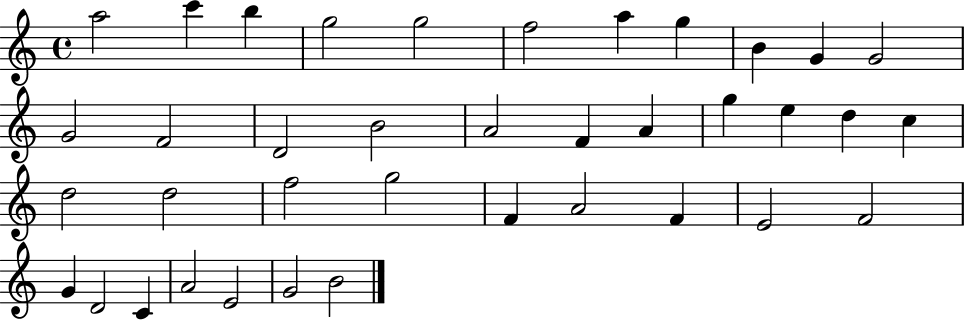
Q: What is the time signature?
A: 4/4